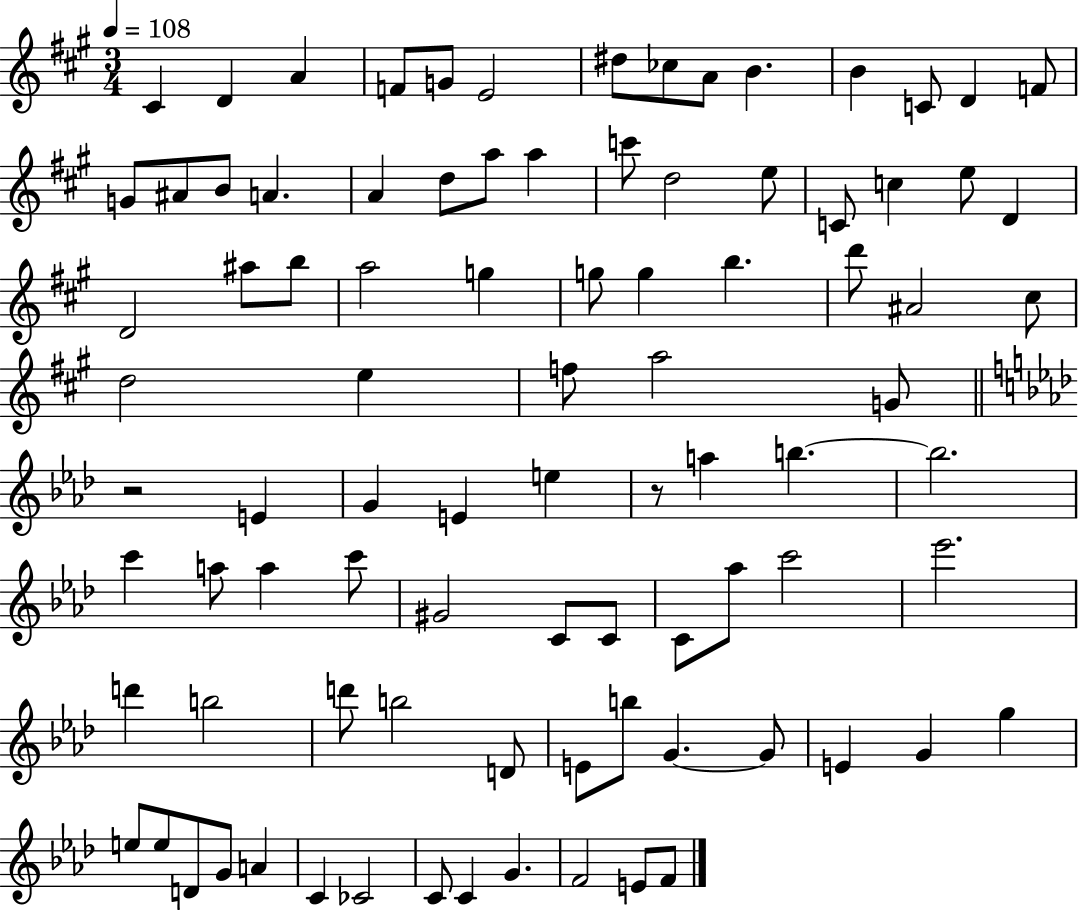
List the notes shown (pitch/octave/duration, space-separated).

C#4/q D4/q A4/q F4/e G4/e E4/h D#5/e Cb5/e A4/e B4/q. B4/q C4/e D4/q F4/e G4/e A#4/e B4/e A4/q. A4/q D5/e A5/e A5/q C6/e D5/h E5/e C4/e C5/q E5/e D4/q D4/h A#5/e B5/e A5/h G5/q G5/e G5/q B5/q. D6/e A#4/h C#5/e D5/h E5/q F5/e A5/h G4/e R/h E4/q G4/q E4/q E5/q R/e A5/q B5/q. B5/h. C6/q A5/e A5/q C6/e G#4/h C4/e C4/e C4/e Ab5/e C6/h Eb6/h. D6/q B5/h D6/e B5/h D4/e E4/e B5/e G4/q. G4/e E4/q G4/q G5/q E5/e E5/e D4/e G4/e A4/q C4/q Cb4/h C4/e C4/q G4/q. F4/h E4/e F4/e